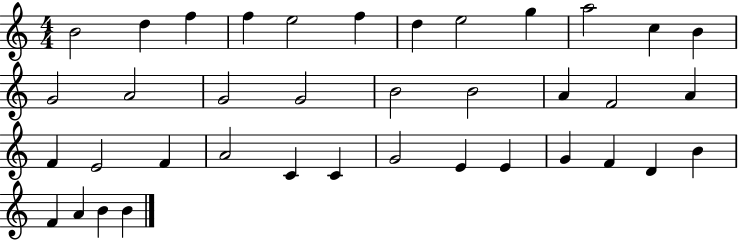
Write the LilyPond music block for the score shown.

{
  \clef treble
  \numericTimeSignature
  \time 4/4
  \key c \major
  b'2 d''4 f''4 | f''4 e''2 f''4 | d''4 e''2 g''4 | a''2 c''4 b'4 | \break g'2 a'2 | g'2 g'2 | b'2 b'2 | a'4 f'2 a'4 | \break f'4 e'2 f'4 | a'2 c'4 c'4 | g'2 e'4 e'4 | g'4 f'4 d'4 b'4 | \break f'4 a'4 b'4 b'4 | \bar "|."
}